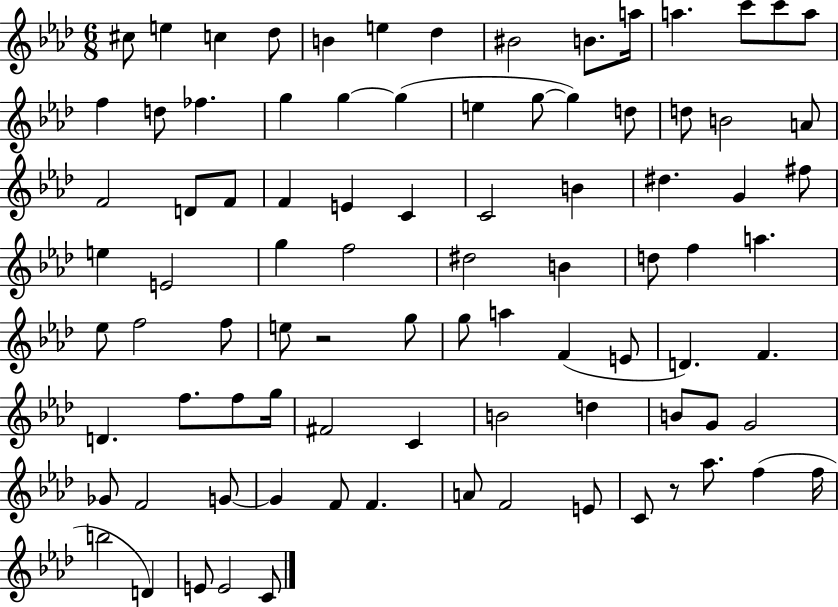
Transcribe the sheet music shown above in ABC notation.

X:1
T:
M:6/8
L:1/8
K:Ab
^c =e2 =c2 d | =B2 =e2 d2 | ^B4 =B3/2 =a/2 | =a3 c' c' =a |
f2 =d _f3 | g2 g2- (g2 | =e2 g- g2) =d | =d =B4 =A |
F4 =D F | F2 =E2 C2 | C4 =B2 | ^d3 G2 ^f |
=e2 =E4 | g2 f4 | ^d4 =B2 | =d f2 =a3 |
e f4 f | =e z4 g | g =a2 (F2 =E | =D3) F3 |
=D3 f3/2 f g/2 | ^F4 C2 | =B4 =d2 | =B G G4 |
_G F4 =G- | G2 F F3 | =A F4 =E | C z a3/2 (f2 f/2 |
=b4 =D2) | =E =E4 C |]